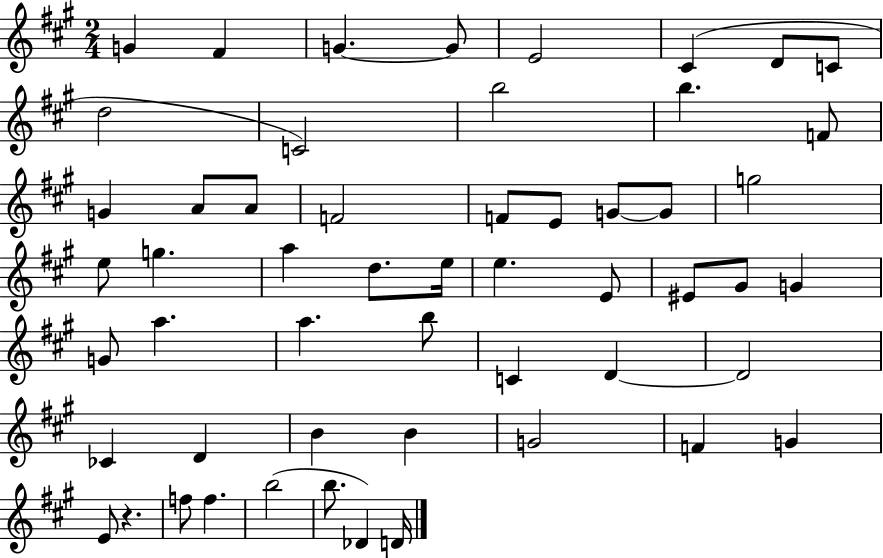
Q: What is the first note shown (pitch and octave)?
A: G4